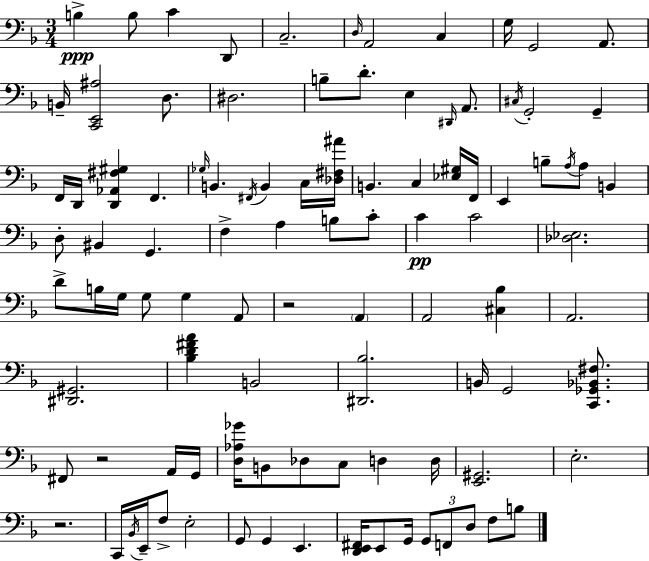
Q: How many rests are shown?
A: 3